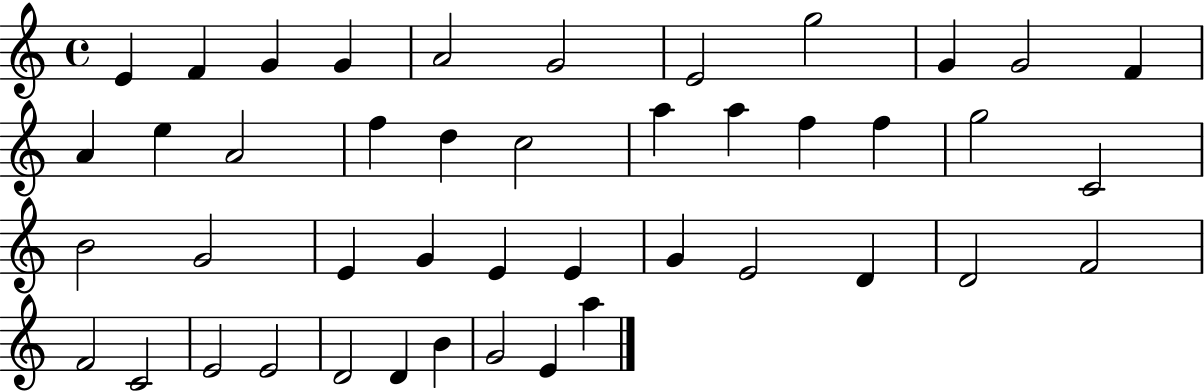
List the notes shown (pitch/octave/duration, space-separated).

E4/q F4/q G4/q G4/q A4/h G4/h E4/h G5/h G4/q G4/h F4/q A4/q E5/q A4/h F5/q D5/q C5/h A5/q A5/q F5/q F5/q G5/h C4/h B4/h G4/h E4/q G4/q E4/q E4/q G4/q E4/h D4/q D4/h F4/h F4/h C4/h E4/h E4/h D4/h D4/q B4/q G4/h E4/q A5/q